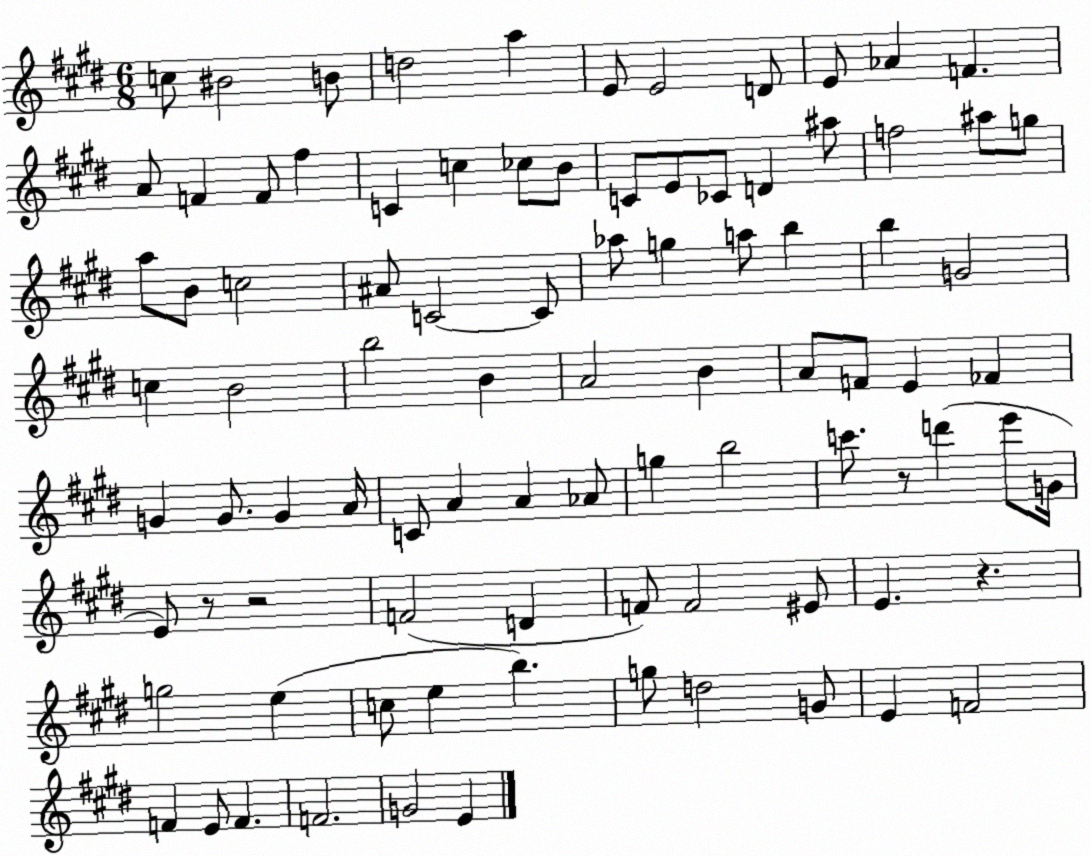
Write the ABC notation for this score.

X:1
T:
M:6/8
L:1/8
K:E
=c ^B4 =B | =d4 a2 | E E4 =D | E _A2 =F3 |
A =F2 =F ^f2 | =C2 =c2 _c B | =C E _C =D2 ^a | =f4 ^a =g |
a B =c4 | ^A =C4- =C | _a =g2 =a b2 | b2 =G4 |
=c2 B4 | b4 B2 | A4 B2 | A =F E2 _F2 |
=G2 =G3/2 =G2 A/2 | =C A2 A2 _A | =g2 b4 | =c'3/2 z (=d'2 e' =G/2 |
E) z z4 | (=F4 =D2 | =F) =F4 ^E | E3 z3 |
=g4 (e2 | =c e2 b3) | =g =d4 =G | E2 =F4 |
=F2 E =F3 | =F6 | =G4 E2 |]